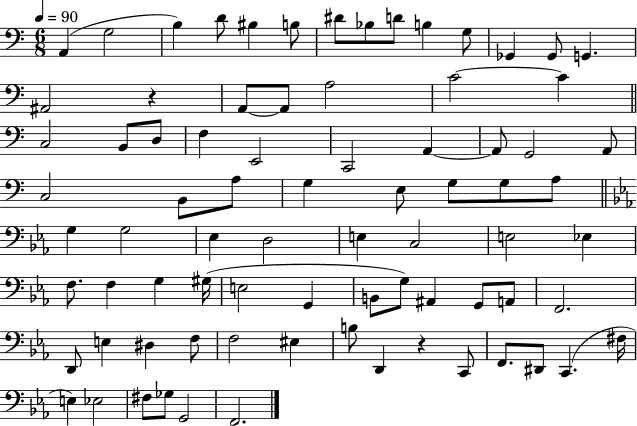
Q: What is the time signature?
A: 6/8